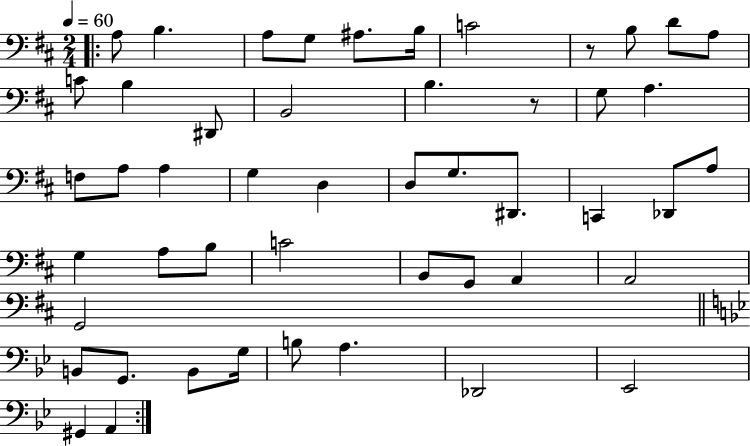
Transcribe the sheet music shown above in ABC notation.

X:1
T:
M:2/4
L:1/8
Q:1/4=60
K:D clef=bass
|: A, B,3 | A, G, ^A,3/2 B,/2 | =C4 | z B, D A, |
=C B,2 ^D,, | B,,4 | B,3 z | G, A,3 |
=F, A, A,2 | G,2 D,2 | D, G,3/2 ^D,,3/2 | =C,,2 _D,, A, |
G,2 A, B, | =C4 | B,, G,, A,,2 | A,,4 |
G,,4 ||
K:Bb clef=bass
=B,, G,,3/2 =B,, G,/2 | =B, A,3 | _D,,4 | E,,4 |
^G,,2 A,,2 :|